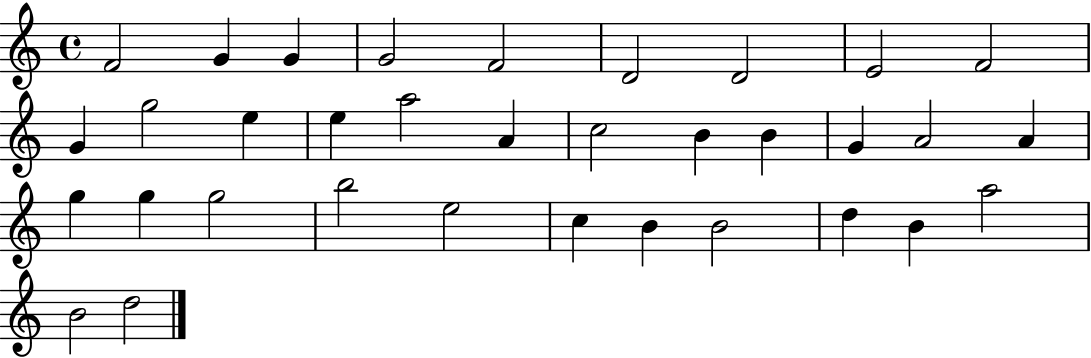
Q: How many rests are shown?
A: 0